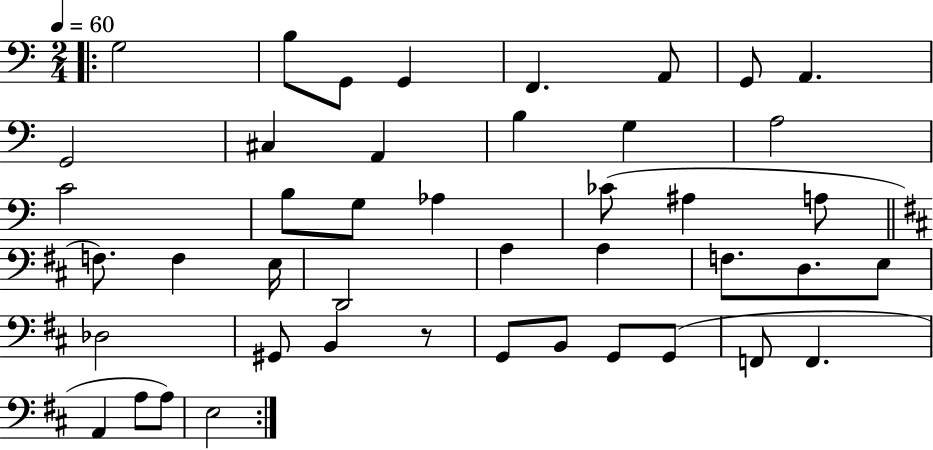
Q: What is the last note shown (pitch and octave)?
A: E3